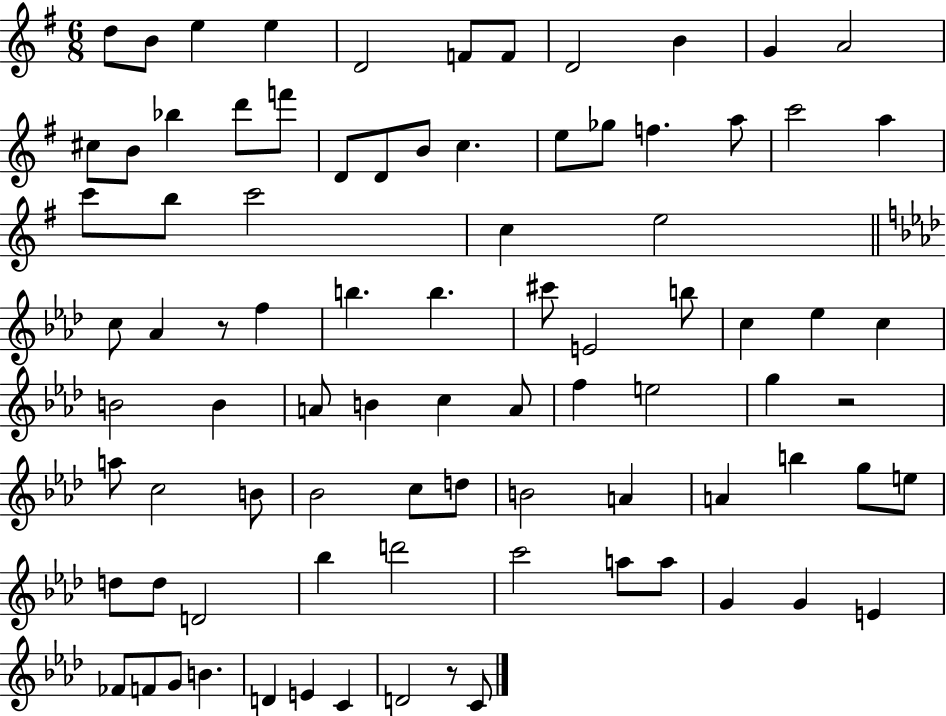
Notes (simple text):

D5/e B4/e E5/q E5/q D4/h F4/e F4/e D4/h B4/q G4/q A4/h C#5/e B4/e Bb5/q D6/e F6/e D4/e D4/e B4/e C5/q. E5/e Gb5/e F5/q. A5/e C6/h A5/q C6/e B5/e C6/h C5/q E5/h C5/e Ab4/q R/e F5/q B5/q. B5/q. C#6/e E4/h B5/e C5/q Eb5/q C5/q B4/h B4/q A4/e B4/q C5/q A4/e F5/q E5/h G5/q R/h A5/e C5/h B4/e Bb4/h C5/e D5/e B4/h A4/q A4/q B5/q G5/e E5/e D5/e D5/e D4/h Bb5/q D6/h C6/h A5/e A5/e G4/q G4/q E4/q Fb4/e F4/e G4/e B4/q. D4/q E4/q C4/q D4/h R/e C4/e